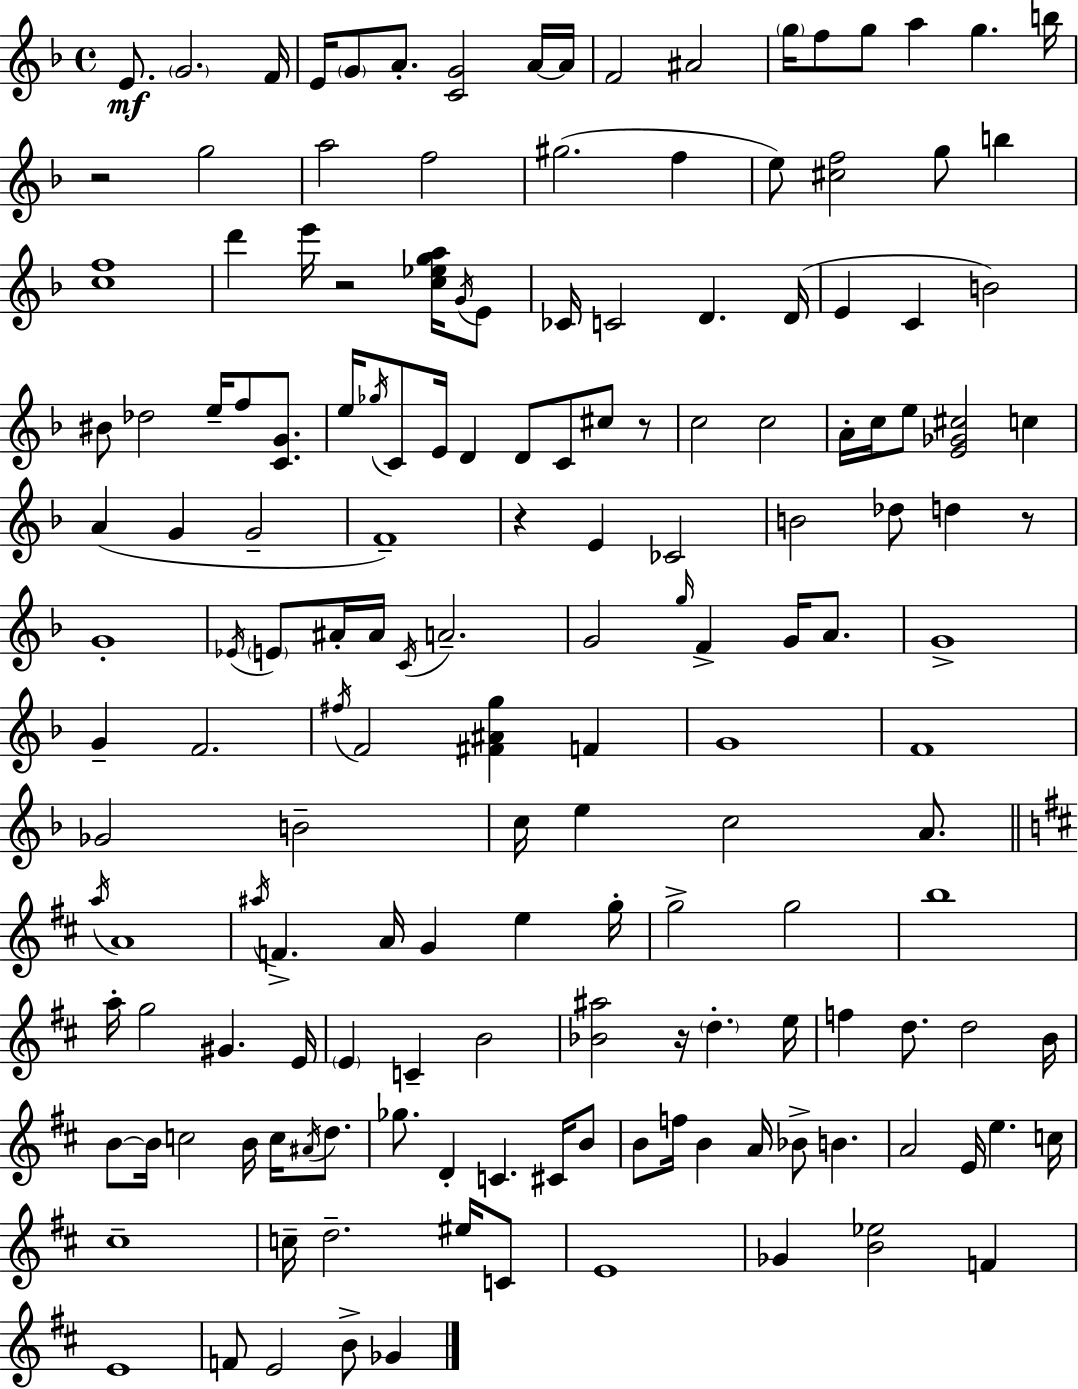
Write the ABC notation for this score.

X:1
T:
M:C
L:1/8
K:F
!mf!E3/2 G6 F/2 | E/2 G .A3/2 [CG]4 A/2- A/2 | F4 ^A4 | g/2 f g a2 g3 =b/2 |
z4 g4 | a4 f4 | (^g6 f2 | e) [^cf]4 g =b2 |
[cf]8 | d'2 e'/2 z4 [c_ega]/2 {/G/2} =E | _C/2 =C4 D3 (D/2 | E2 C2 =B4) |
^B _d4 !tenuto!e/2 f [CG]3/2 | e/2 {/_g/2} C E/2 D2 D C ^c z | c4 c4 | .A/2 c/2 e [E_G^c]4 =c2 |
(A2 G2 !tenuto!G4 | !tenuto!F8) | z2 E2 _C4 | =B4 _d =d2 z |
.G8 | {/_E/2} =E .^A/2 ^A/2 {/C/2} !tenuto!=A6 | G4 {g/2} !accent!F2 G/2 A3/2 | !accent!G8 |
!tenuto!G2 F6 | {/^f/2} =F4 [^F^Ag]2 =F2 | G8 | F8 |
_G4 !tenuto!=B4 | c/2 e2 c4 A3/2 ||
K:D
{/a/2} A8 | {/^a/2} !accent!=F3 =A/2 G2 e2 .g/2 | !accent!g4 g4 | b8 |
.a/2 g4 ^G3 E/2 | E2 !tenuto!=C2 B4 | [_B^a]4 z/2 .d3 e/2 | =f2 d3/2 d4 B/2 |
B- B/2 =c4 B/2 =c/2 {/^A/2} d3/2 | _g3/2 .D2 =C3 ^C/2 B | B =f/2 B2 A/2 !accent!_B =B3 | A4 E/2 e3 =c/2 |
!tenuto!c8 | !tenuto!=c/2 !tenuto!d6 ^e/2 =C | E8 | _G2 [B_e]4 =F2 |
E8 | =F E4 !accent!B _G2 |]